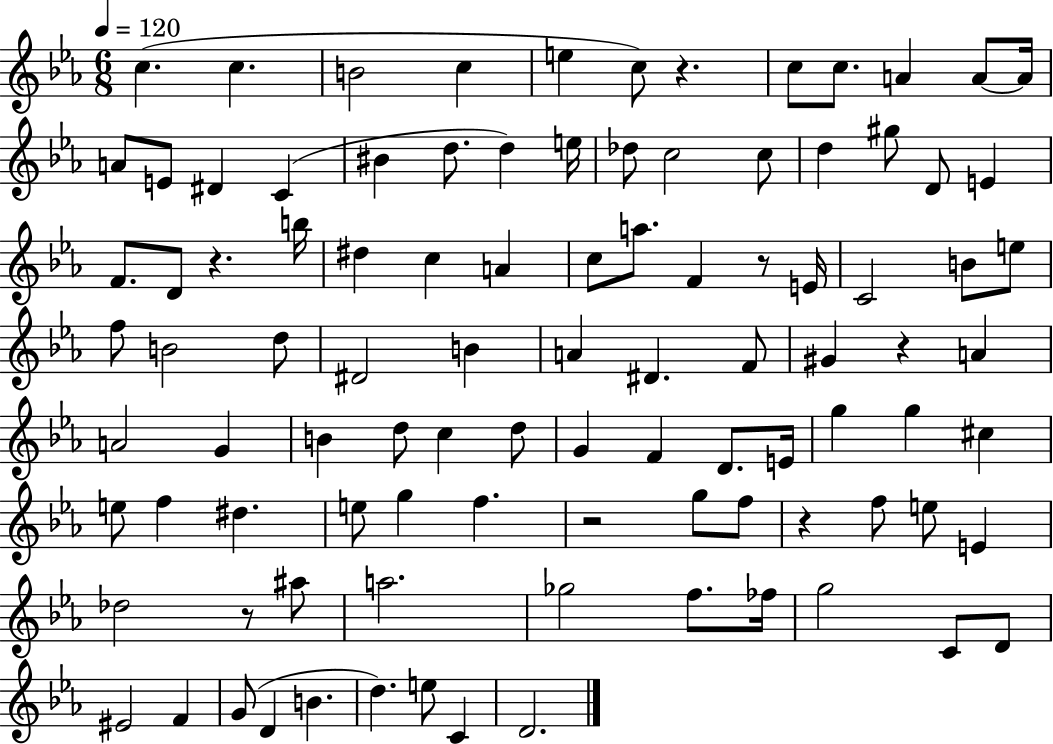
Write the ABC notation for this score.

X:1
T:
M:6/8
L:1/8
Q:1/4=120
K:Eb
(c3 c3 | =B4 c2 | =e2 c) z3 | c c3/2 =A2 =A- =A/2 |
=A =E ^D2 (C2 | ^B2 d3/2 d2) =e/2 | _d c4 c | d2 ^g D =E2 |
F3/2 D z3 =b/2 | ^d2 c2 =A2 | c =a3/2 F2 z =E/2 | C4 =B =e |
f =B4 d | ^D4 =B2 | =A2 ^D3 F | ^G2 z2 =A2 |
=A4 G2 | =B2 d c2 d | G2 F2 D3/2 =E/2 | g2 g2 ^c2 |
=e f2 ^d3 | =e g2 f3 | z4 g f | z2 f =e =E2 |
_d4 z ^a | =a6 | _g4 f3/2 _f/2 | g4 C D |
^E4 F2 | (G D2 =B3 | d3) =e C2 | D6 |]